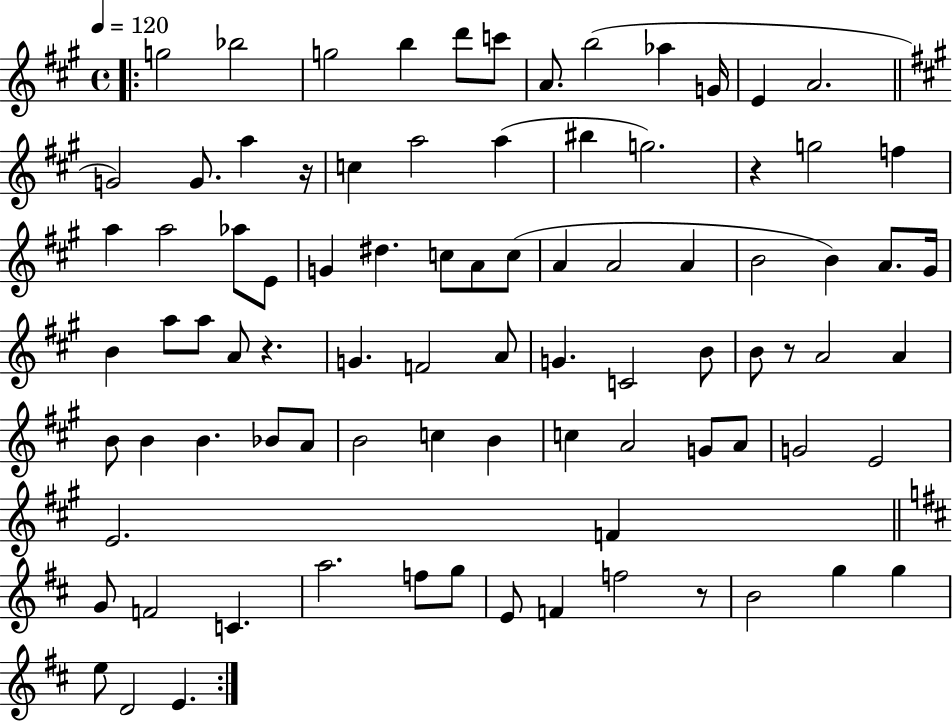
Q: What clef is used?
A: treble